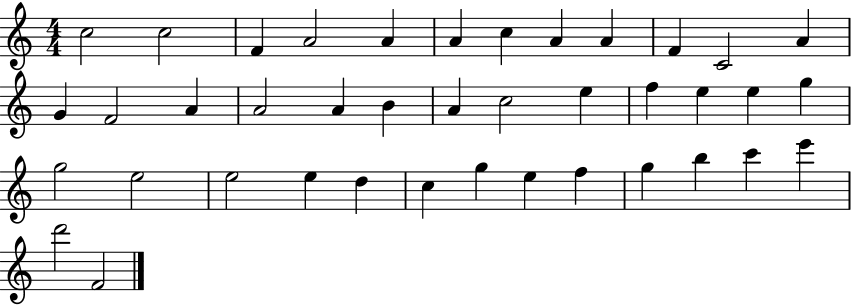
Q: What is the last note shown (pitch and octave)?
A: F4